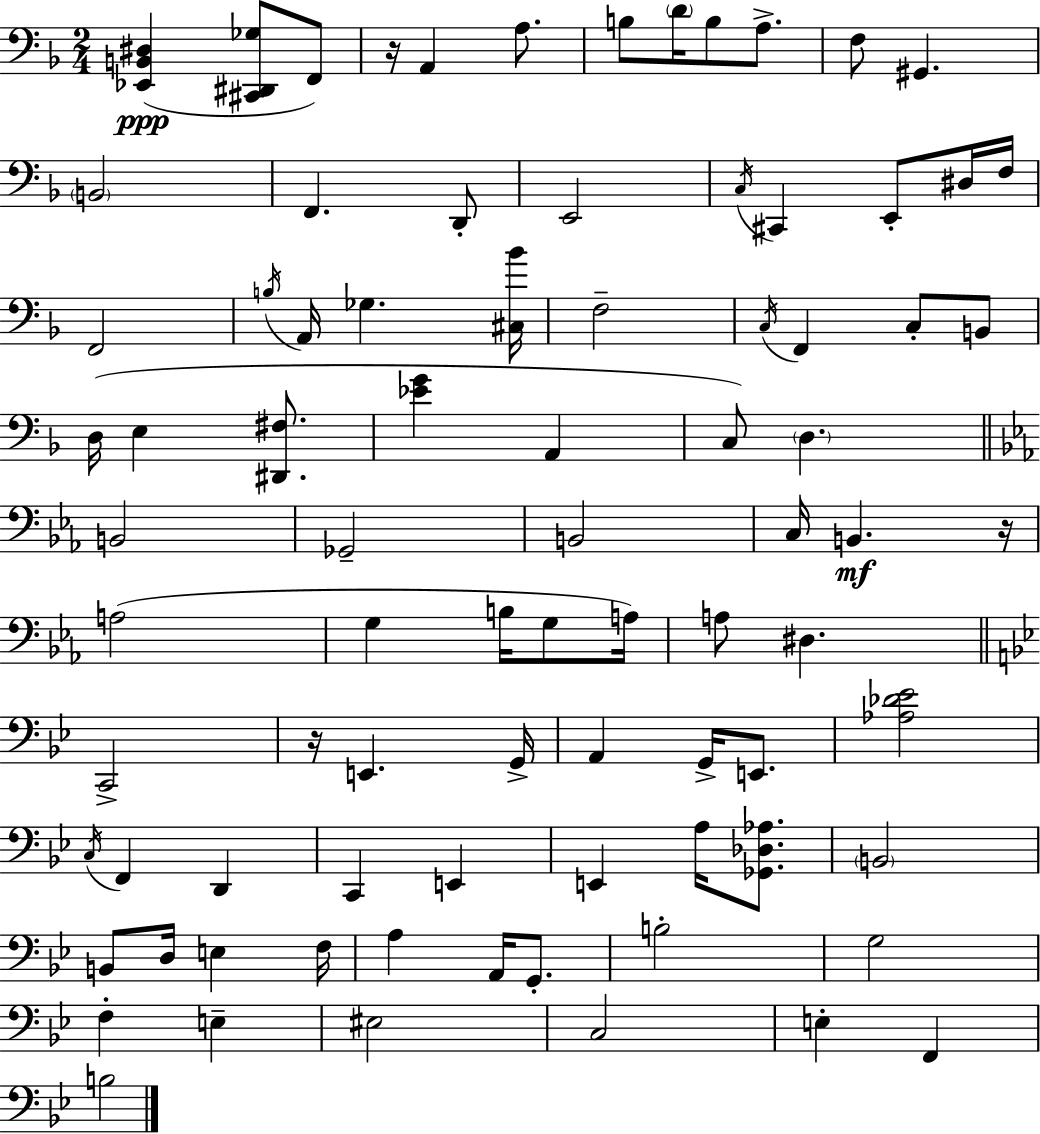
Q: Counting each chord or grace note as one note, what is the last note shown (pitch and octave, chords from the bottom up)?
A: B3